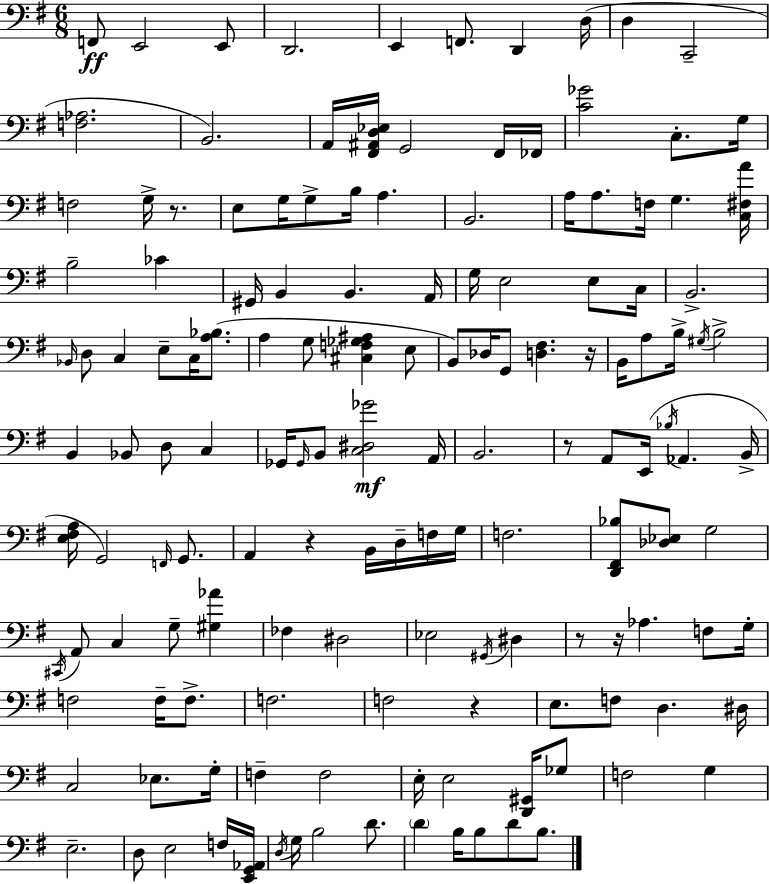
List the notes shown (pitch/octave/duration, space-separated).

F2/e E2/h E2/e D2/h. E2/q F2/e. D2/q D3/s D3/q C2/h [F3,Ab3]/h. B2/h. A2/s [F#2,A#2,D3,Eb3]/s G2/h F#2/s Fb2/s [C4,Gb4]/h C3/e. G3/s F3/h G3/s R/e. E3/e G3/s G3/e B3/s A3/q. B2/h. A3/s A3/e. F3/s G3/q. [C3,F#3,A4]/s B3/h Cb4/q G#2/s B2/q B2/q. A2/s G3/s E3/h E3/e C3/s B2/h. {Bb2/s} D3/e C3/q E3/e C3/s [A3,Bb3]/e. A3/q G3/e [C#3,F3,Gb3,A#3]/q E3/e B2/e Db3/s G2/e [D3,F#3]/q. R/s B2/s A3/e B3/s {G#3/s} B3/h B2/q Bb2/e D3/e C3/q Gb2/s {Gb2/s} B2/e [C3,D#3,Gb4]/h A2/s B2/h. R/e A2/e E2/s {Bb3/s} Ab2/q. B2/s [E3,F#3,A3]/s G2/h {F2/s} G2/e. A2/q R/q B2/s D3/s F3/s G3/s F3/h. [D2,F#2,Bb3]/e [Db3,Eb3]/e G3/h {C#2/s} A2/e C3/q G3/e [G#3,Ab4]/q Fb3/q D#3/h Eb3/h {G#2/s} D#3/q R/e R/s Ab3/q. F3/e G3/s F3/h F3/s F3/e. F3/h. F3/h R/q E3/e. F3/e D3/q. D#3/s C3/h Eb3/e. G3/s F3/q F3/h E3/s E3/h [D2,G#2]/s Gb3/e F3/h G3/q E3/h. D3/e E3/h F3/s [E2,G2,Ab2]/s {D3/s} G3/s B3/h D4/e. D4/q B3/s B3/e D4/e B3/e.